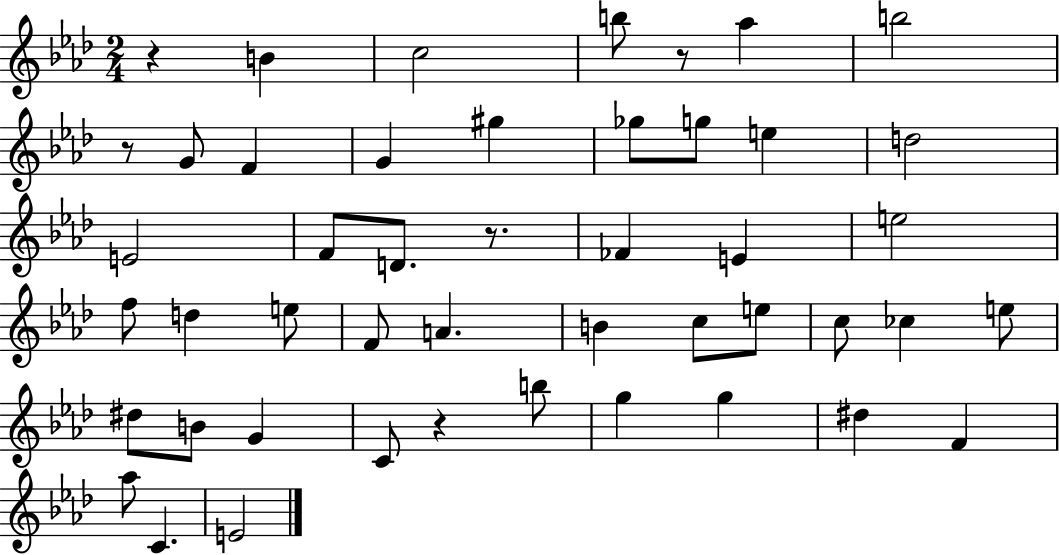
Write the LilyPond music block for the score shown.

{
  \clef treble
  \numericTimeSignature
  \time 2/4
  \key aes \major
  r4 b'4 | c''2 | b''8 r8 aes''4 | b''2 | \break r8 g'8 f'4 | g'4 gis''4 | ges''8 g''8 e''4 | d''2 | \break e'2 | f'8 d'8. r8. | fes'4 e'4 | e''2 | \break f''8 d''4 e''8 | f'8 a'4. | b'4 c''8 e''8 | c''8 ces''4 e''8 | \break dis''8 b'8 g'4 | c'8 r4 b''8 | g''4 g''4 | dis''4 f'4 | \break aes''8 c'4. | e'2 | \bar "|."
}